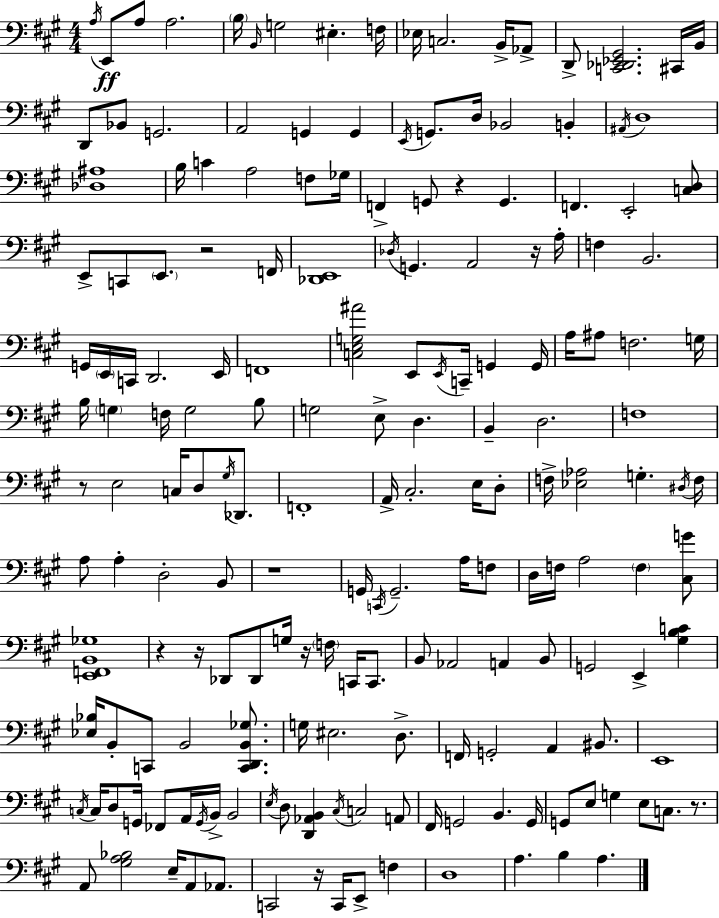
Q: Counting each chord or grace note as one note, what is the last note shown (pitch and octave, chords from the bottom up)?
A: A3